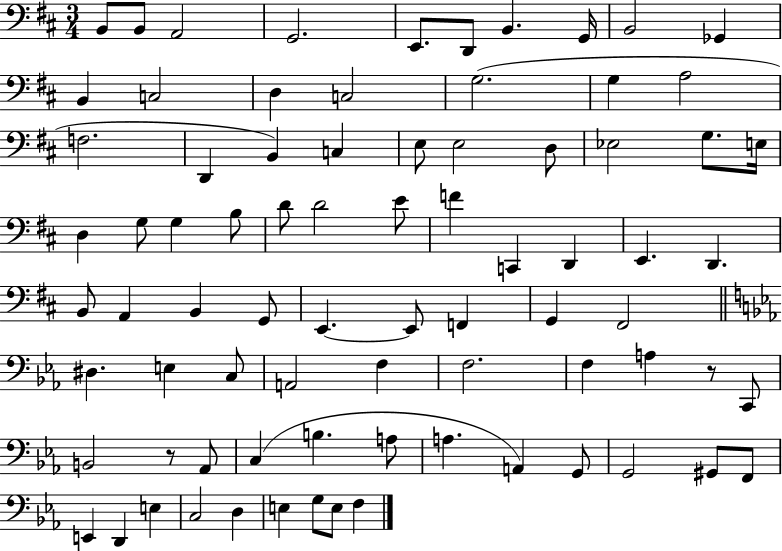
B2/e B2/e A2/h G2/h. E2/e. D2/e B2/q. G2/s B2/h Gb2/q B2/q C3/h D3/q C3/h G3/h. G3/q A3/h F3/h. D2/q B2/q C3/q E3/e E3/h D3/e Eb3/h G3/e. E3/s D3/q G3/e G3/q B3/e D4/e D4/h E4/e F4/q C2/q D2/q E2/q. D2/q. B2/e A2/q B2/q G2/e E2/q. E2/e F2/q G2/q F#2/h D#3/q. E3/q C3/e A2/h F3/q F3/h. F3/q A3/q R/e C2/e B2/h R/e Ab2/e C3/q B3/q. A3/e A3/q. A2/q G2/e G2/h G#2/e F2/e E2/q D2/q E3/q C3/h D3/q E3/q G3/e E3/e F3/q